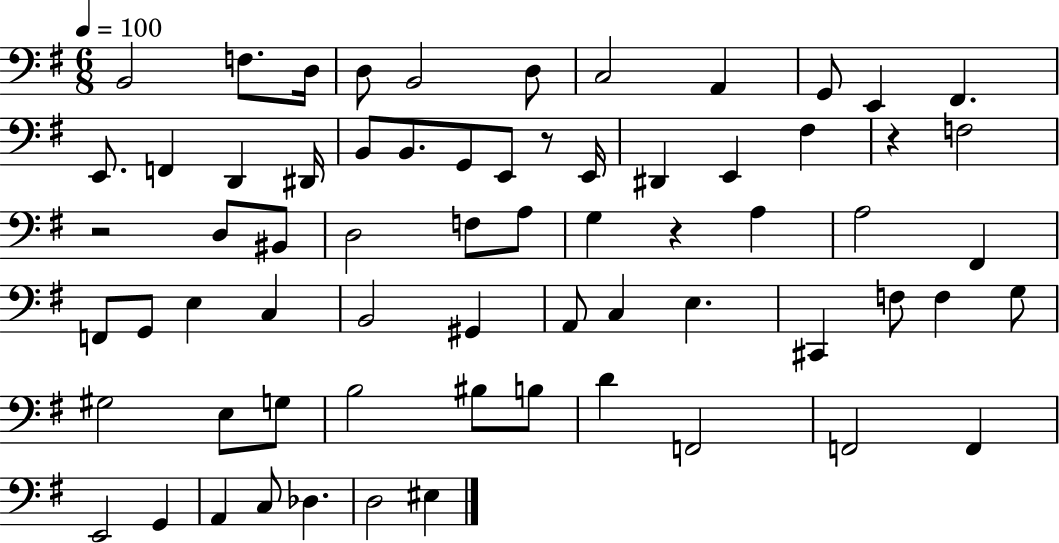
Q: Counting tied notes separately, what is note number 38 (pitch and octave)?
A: B2